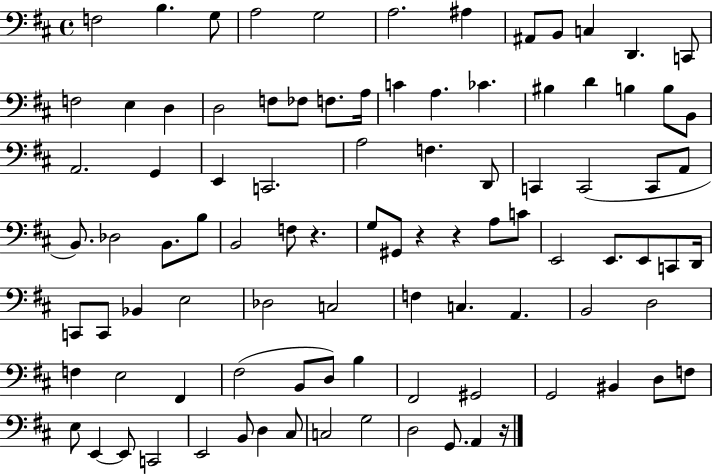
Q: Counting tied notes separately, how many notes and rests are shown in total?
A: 95